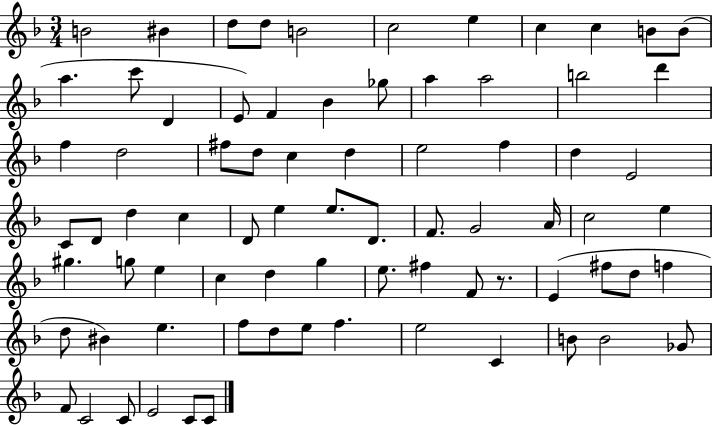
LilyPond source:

{
  \clef treble
  \numericTimeSignature
  \time 3/4
  \key f \major
  b'2 bis'4 | d''8 d''8 b'2 | c''2 e''4 | c''4 c''4 b'8 b'8( | \break a''4. c'''8 d'4 | e'8) f'4 bes'4 ges''8 | a''4 a''2 | b''2 d'''4 | \break f''4 d''2 | fis''8 d''8 c''4 d''4 | e''2 f''4 | d''4 e'2 | \break c'8 d'8 d''4 c''4 | d'8 e''4 e''8. d'8. | f'8. g'2 a'16 | c''2 e''4 | \break gis''4. g''8 e''4 | c''4 d''4 g''4 | e''8. fis''4 f'8 r8. | e'4( fis''8 d''8 f''4 | \break d''8 bis'4) e''4. | f''8 d''8 e''8 f''4. | e''2 c'4 | b'8 b'2 ges'8 | \break f'8 c'2 c'8 | e'2 c'8 c'8 | \bar "|."
}